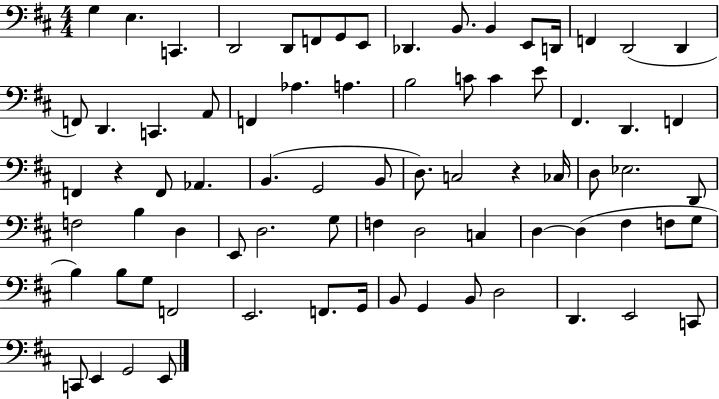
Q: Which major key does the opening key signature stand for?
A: D major